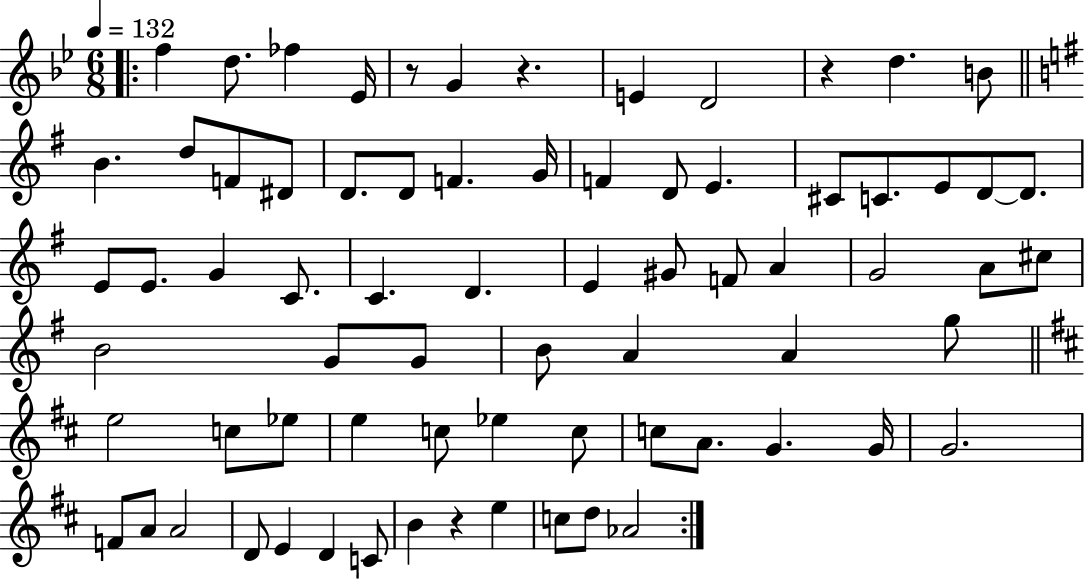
{
  \clef treble
  \numericTimeSignature
  \time 6/8
  \key bes \major
  \tempo 4 = 132
  \repeat volta 2 { \bar ".|:" f''4 d''8. fes''4 ees'16 | r8 g'4 r4. | e'4 d'2 | r4 d''4. b'8 | \break \bar "||" \break \key e \minor b'4. d''8 f'8 dis'8 | d'8. d'8 f'4. g'16 | f'4 d'8 e'4. | cis'8 c'8. e'8 d'8~ d'8. | \break e'8 e'8. g'4 c'8. | c'4. d'4. | e'4 gis'8 f'8 a'4 | g'2 a'8 cis''8 | \break b'2 g'8 g'8 | b'8 a'4 a'4 g''8 | \bar "||" \break \key d \major e''2 c''8 ees''8 | e''4 c''8 ees''4 c''8 | c''8 a'8. g'4. g'16 | g'2. | \break f'8 a'8 a'2 | d'8 e'4 d'4 c'8 | b'4 r4 e''4 | c''8 d''8 aes'2 | \break }
}